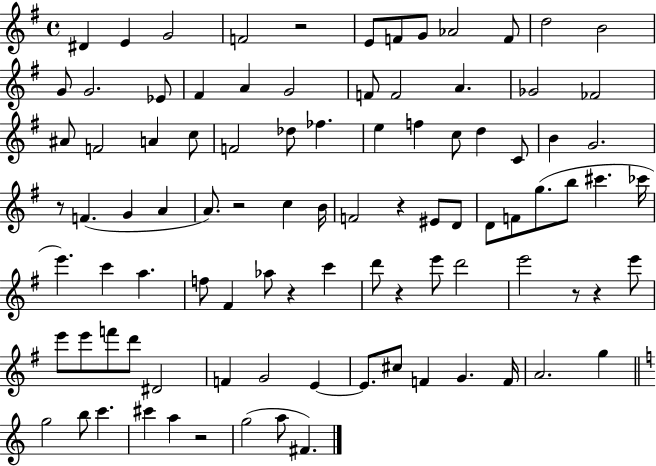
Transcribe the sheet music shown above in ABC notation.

X:1
T:
M:C
L:1/8
K:G
^D2 E2 G4 | =F4 z4 | E =F G _A4 =F | d4 B4 |
G G6 _E | F2 A2 G4 | =F =F4 A3 | _G4 _F4 |
^A =F4 =A2 c | =F4 _d _f3 | e2 =f2 c d2 C | B2 G6 |
z (=F3 G2 A2 | A3/2) z4 c2 B/2 | =F4 z2 ^E D | D =F (g3/2 b ^c'3 _c'/2 |
e'3) c'2 a3 | =f ^F2 _a z2 c'2 | d' z2 e' d'4 | e'4 z z2 e' |
e' e' =f' d' ^D4 | =F2 G4 E2- | E3/2 ^c =F2 G3 =F/2 | A6 g2 ||
K:Am
g4 b c'3 | ^c'2 a2 z4 | (g4 a ^F3) |]